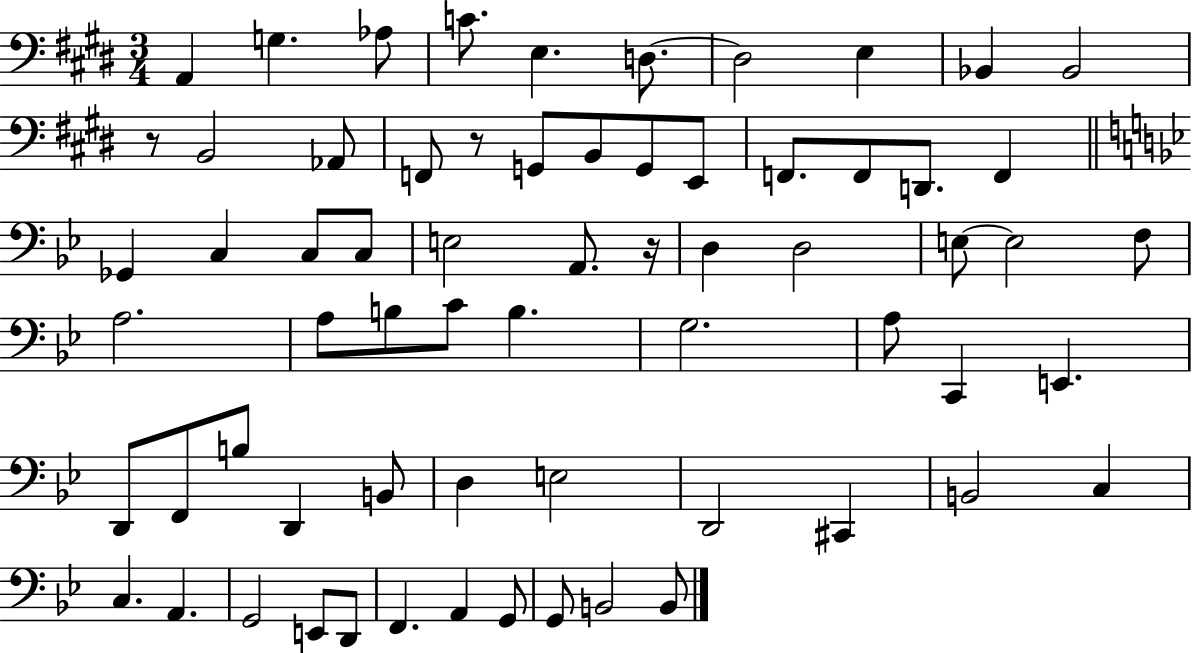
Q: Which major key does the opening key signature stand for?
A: E major